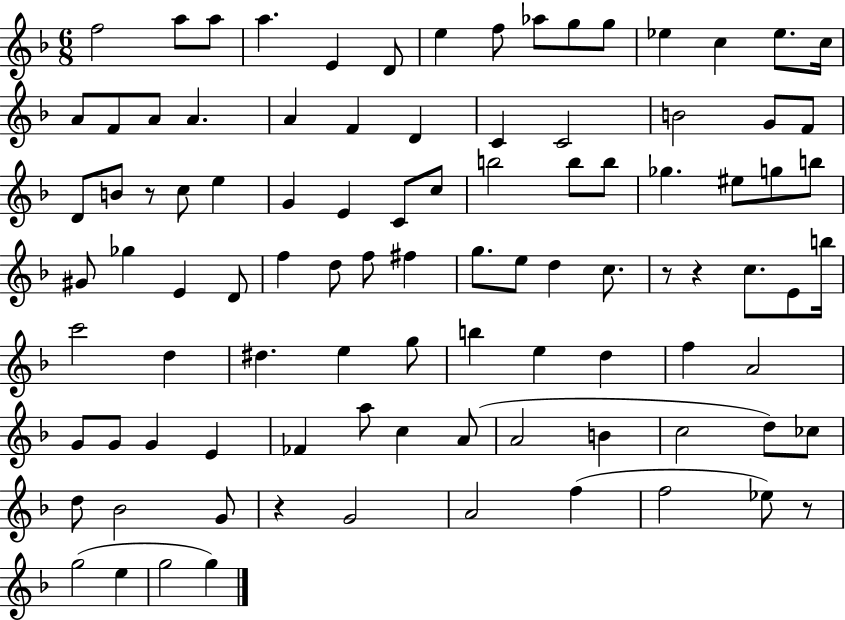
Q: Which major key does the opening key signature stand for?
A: F major